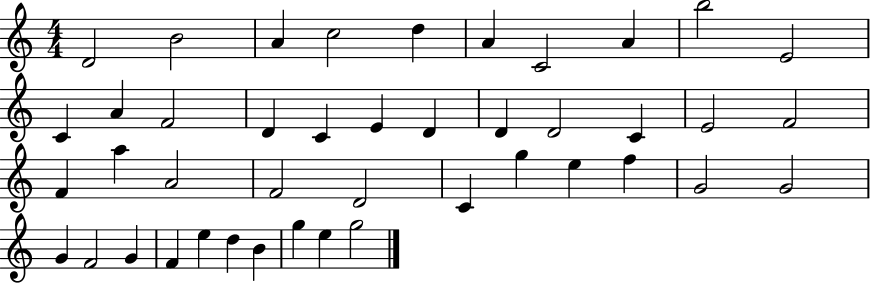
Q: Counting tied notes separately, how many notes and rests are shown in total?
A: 43